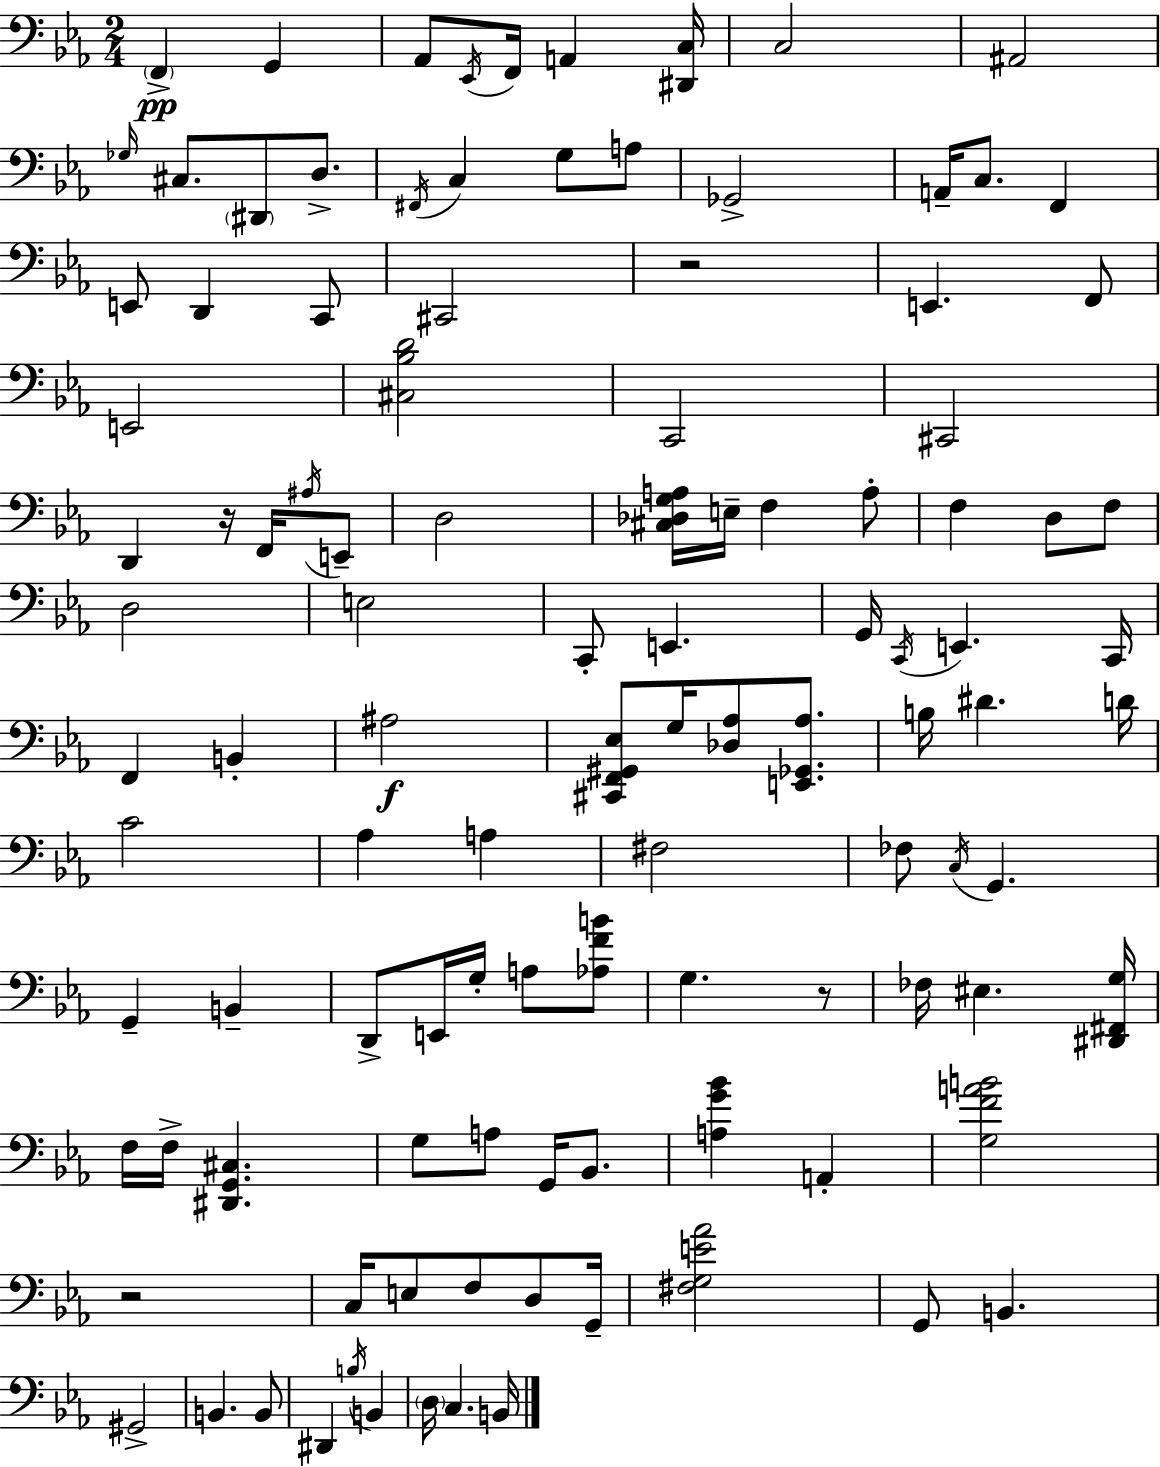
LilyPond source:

{
  \clef bass
  \numericTimeSignature
  \time 2/4
  \key c \minor
  \parenthesize f,4->\pp g,4 | aes,8 \acciaccatura { ees,16 } f,16 a,4 <dis, c>16 | c2 | ais,2 | \break \grace { ges16 } cis8. \parenthesize dis,8 d8.-> | \acciaccatura { fis,16 } c4 g8 a8 | ges,2-> | a,16-- c8. f,4 | \break e,8 d,4 c,8 | cis,2 | r2 | e,4. f,8 | \break e,2 | <cis bes d'>2 | c,2 | cis,2 | \break d,4 r16 f,16 \acciaccatura { ais16 } e,8-- | d2 | <cis des g a>16 e16-- f4 a8-. | f4 d8 f8 | \break d2 | e2 | c,8-. e,4. | g,16 \acciaccatura { c,16 } e,4. c,16 | \break f,4 b,4-. | ais2\f | <cis, f, gis, ees>8 g16 <des aes>8 <e, ges, aes>8. | b16 dis'4. d'16 | \break c'2 | aes4 a4 | fis2 | fes8 \acciaccatura { c16 } g,4. | \break g,4-- b,4-- | d,8-> e,16 g16-. a8 <aes f' b'>8 | g4. r8 | fes16 eis4. <dis, fis, g>16 | \break f16 f16-> <dis, g, cis>4. | g8 a8 g,16 bes,8. | <a g' bes'>4 a,4-. | <g f' a' b'>2 | \break r2 | c16 e8 f8 d8 g,16-- | <fis g e' aes'>2 | g,8 b,4. | \break gis,2-> | b,4. b,8 | dis,4 \acciaccatura { b16 } b,4 | \parenthesize d16 c4. b,16 | \break \bar "|."
}